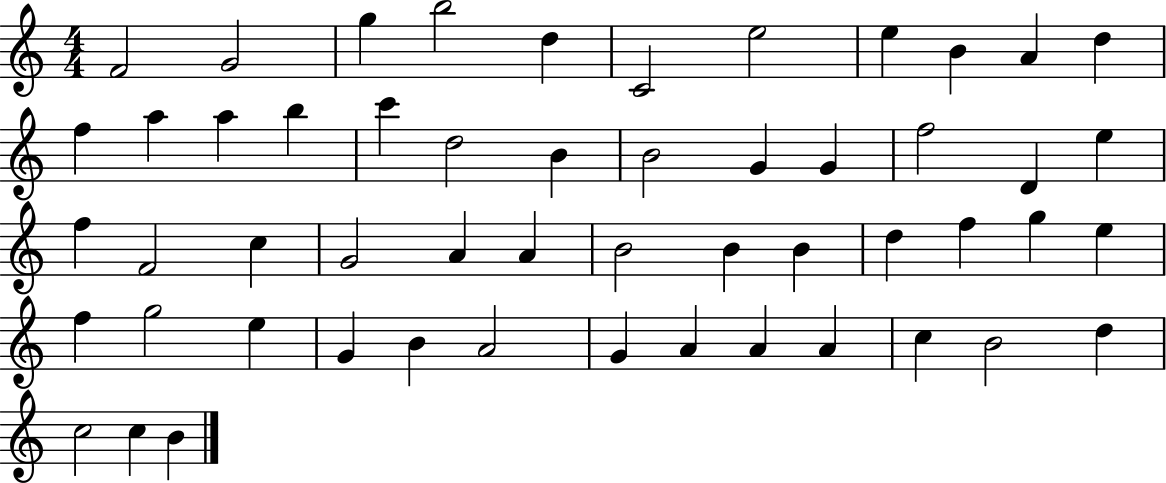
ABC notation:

X:1
T:
M:4/4
L:1/8
K:C
F4 G4 | g2 b4 d2 | C4 e4 | e2 B2 A2 d2 |
f2 a2 a2 b2 | c'2 d4 B2 | B4 G2 G2 | f4 D2 e2 |
f2 F4 c2 | G4 A2 A2 | B4 B2 B2 | d2 f2 g2 e2 |
f2 g4 e2 | G2 B2 A4 | G2 A2 A2 A2 | c2 B4 d2 |
c4 c2 B2 |]